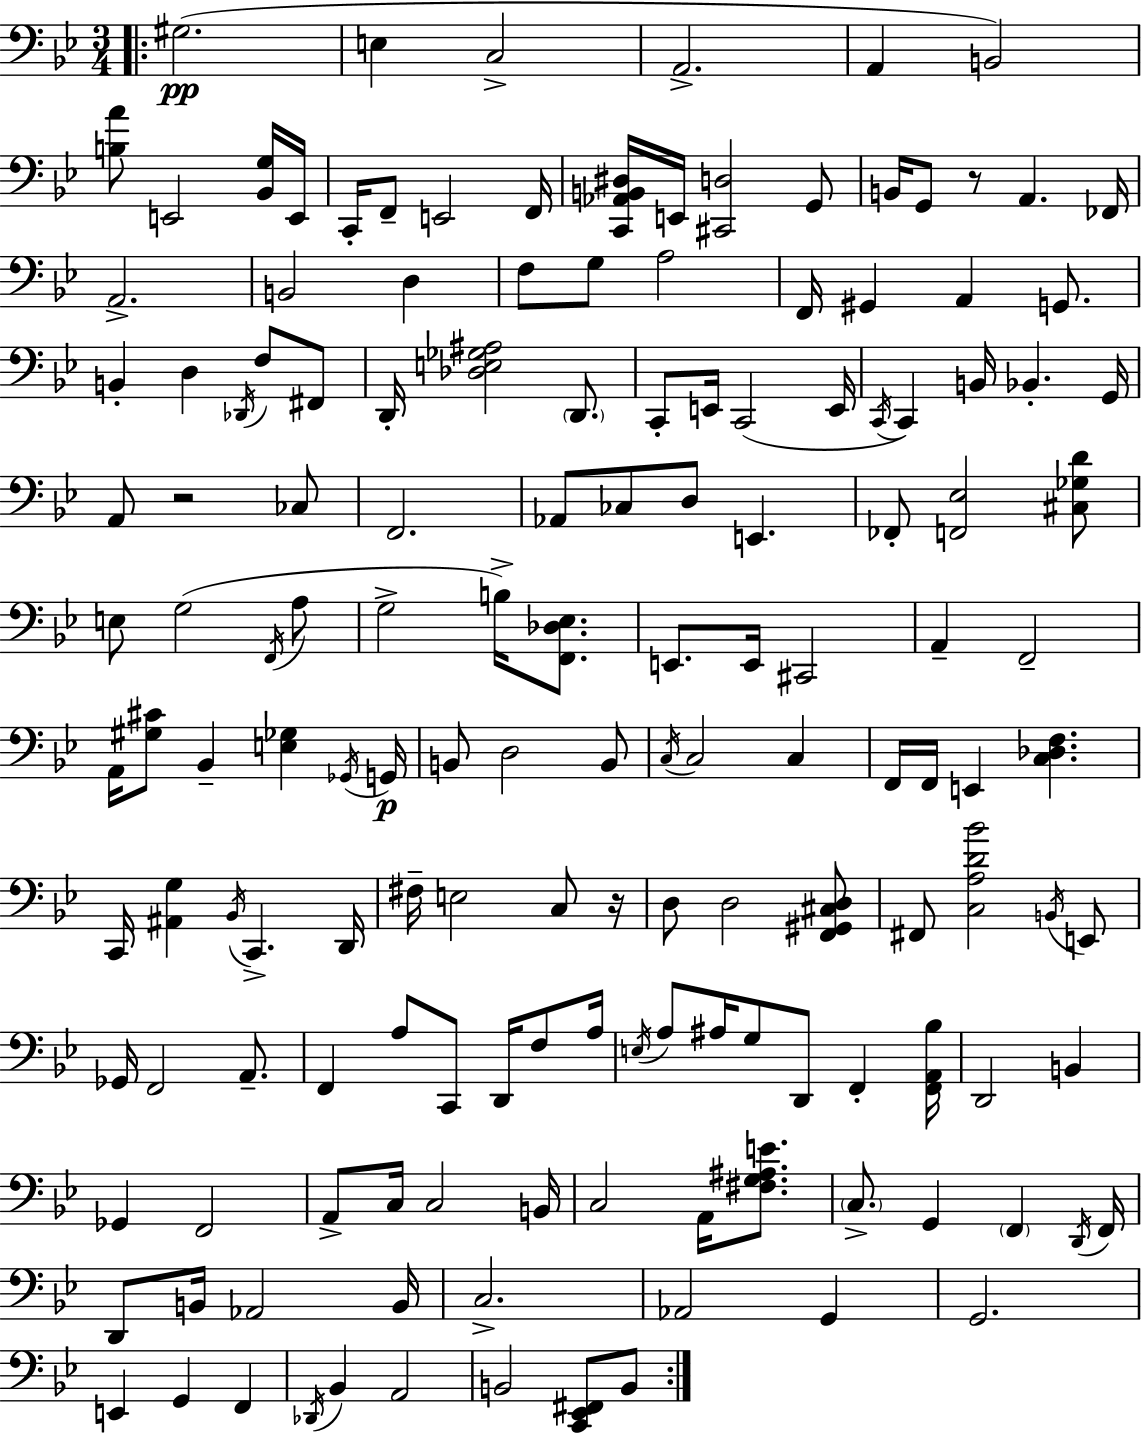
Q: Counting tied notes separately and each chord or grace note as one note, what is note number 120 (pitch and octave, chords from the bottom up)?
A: B2